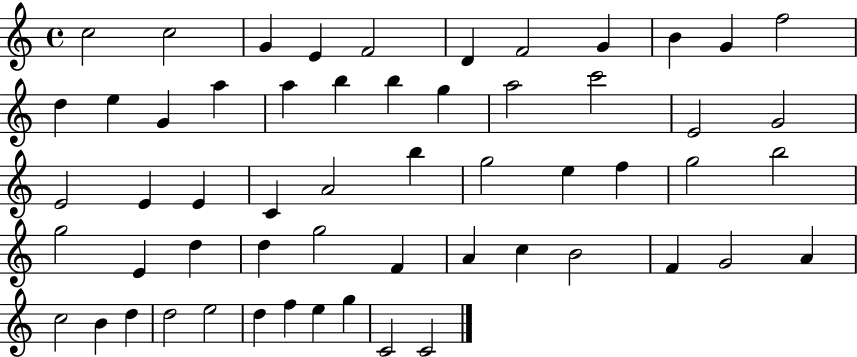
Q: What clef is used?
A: treble